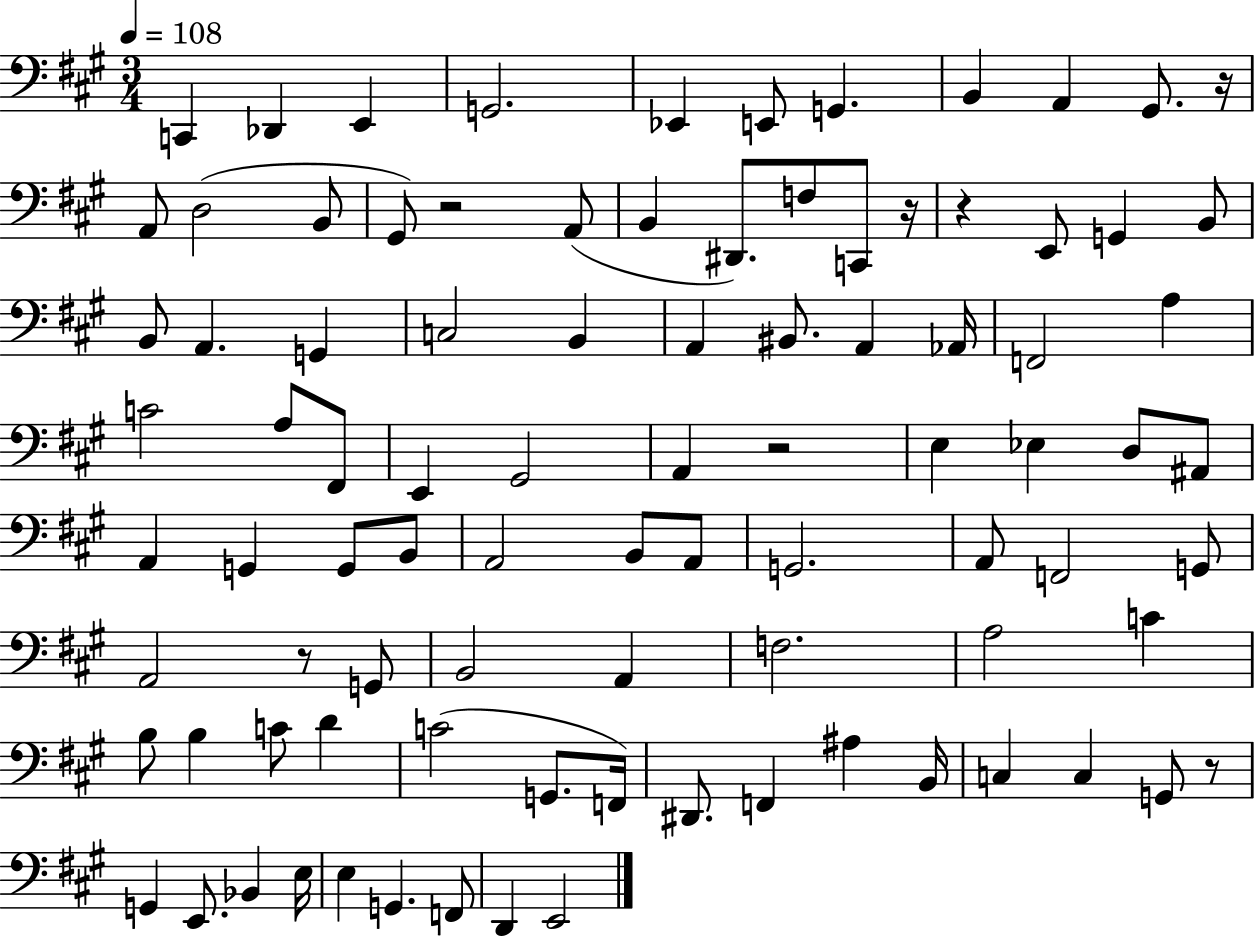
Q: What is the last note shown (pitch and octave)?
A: E2